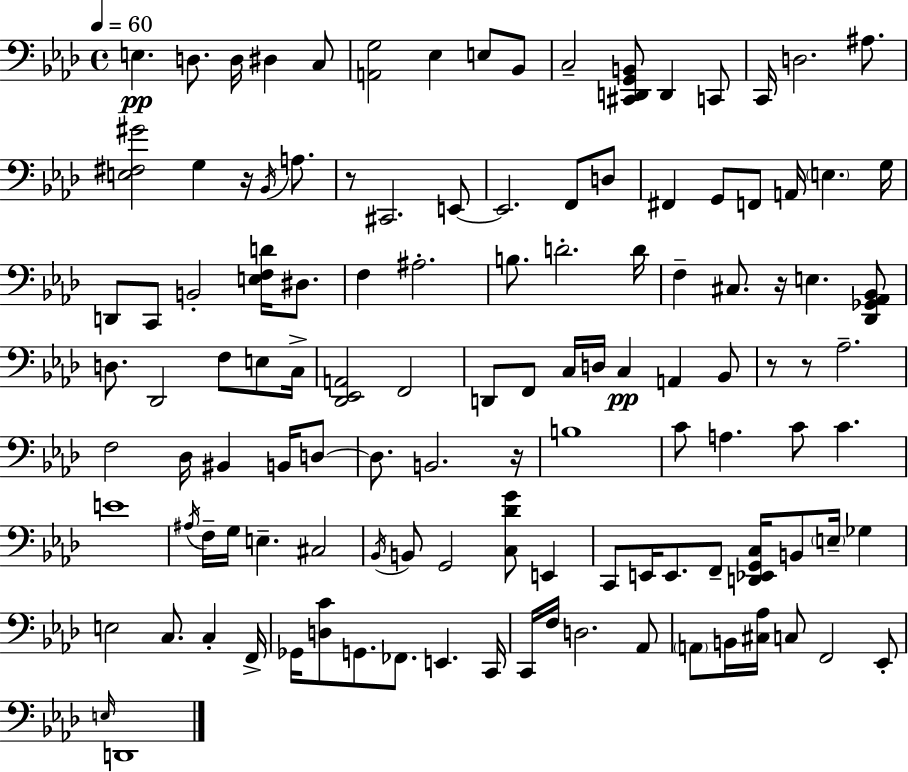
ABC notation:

X:1
T:
M:C
L:1/8
Q:1/4=60
K:Ab clef=bass
!pp!=E,3 =D,3/2 =D,/2 ^D,2 C, | [=A,,G,]4 E,2 =E, B,, | !tenuto!C,4 [^C,,=D,,G,,=B,,] =D,,2 =C,, | C,,/2 =D,6 ^A,3/2 |
[=E,^F,^G]4 =G,2 z/2 {/B,,/2} =A,3/2 | z ^C,,6 =E,,- | =E,,6 F,, =D, | ^F,,2 G,, =F,, =A,,/2 =E,3 G,/2 |
=D,, C,, .=B,,4 [=E,F,=D]/2 ^D,3/2 | F,2 .^A,6 | =B,3/2 .=D6 =D/2 | !tenuto!F,2 ^C,3/2 z/2 =E,3 [D,,_G,,A,,B,,] |
=D,3/2 _D,,4 F, =E, !accent!C,/2 | [D,,E,,=A,,]4 F,,4 | =D,, F,, C,/2 =D,/2 !pp!C,2 =A,,2 B,, | z z !tenuto!A,6 |
F,4 D,/2 ^B,,2 =B,,/2 =D,- | =D,3/2 =B,,6 z/2 | =B,8 | C =A,3 C C3 |
=E8 | {/^A,/2} !tenuto!F,/2 G,/2 !tenuto!=E,3 ^C,4 | {/B,,/2} =B,, G,,4 [C,DG] =E,,2 | C,, =E,,/2 =E,,3/2 !tenuto!F,, [=D,,_E,,G,,C,]/2 =B,, !tenuto!=E,/2 _G,2 |
=E,4 C,3/2 .C,2 !accent!F,,/2 | _G,,/2 [=D,C] =G,,3/2 _F,,3/2 =E,,3 C,,/2 | C,,/2 F,/2 =D,6 A,, | =A,, =B,,/2 [^C,_A,]/2 =C, F,,4 .E,, |
{=E,/2} =D,,8 |]